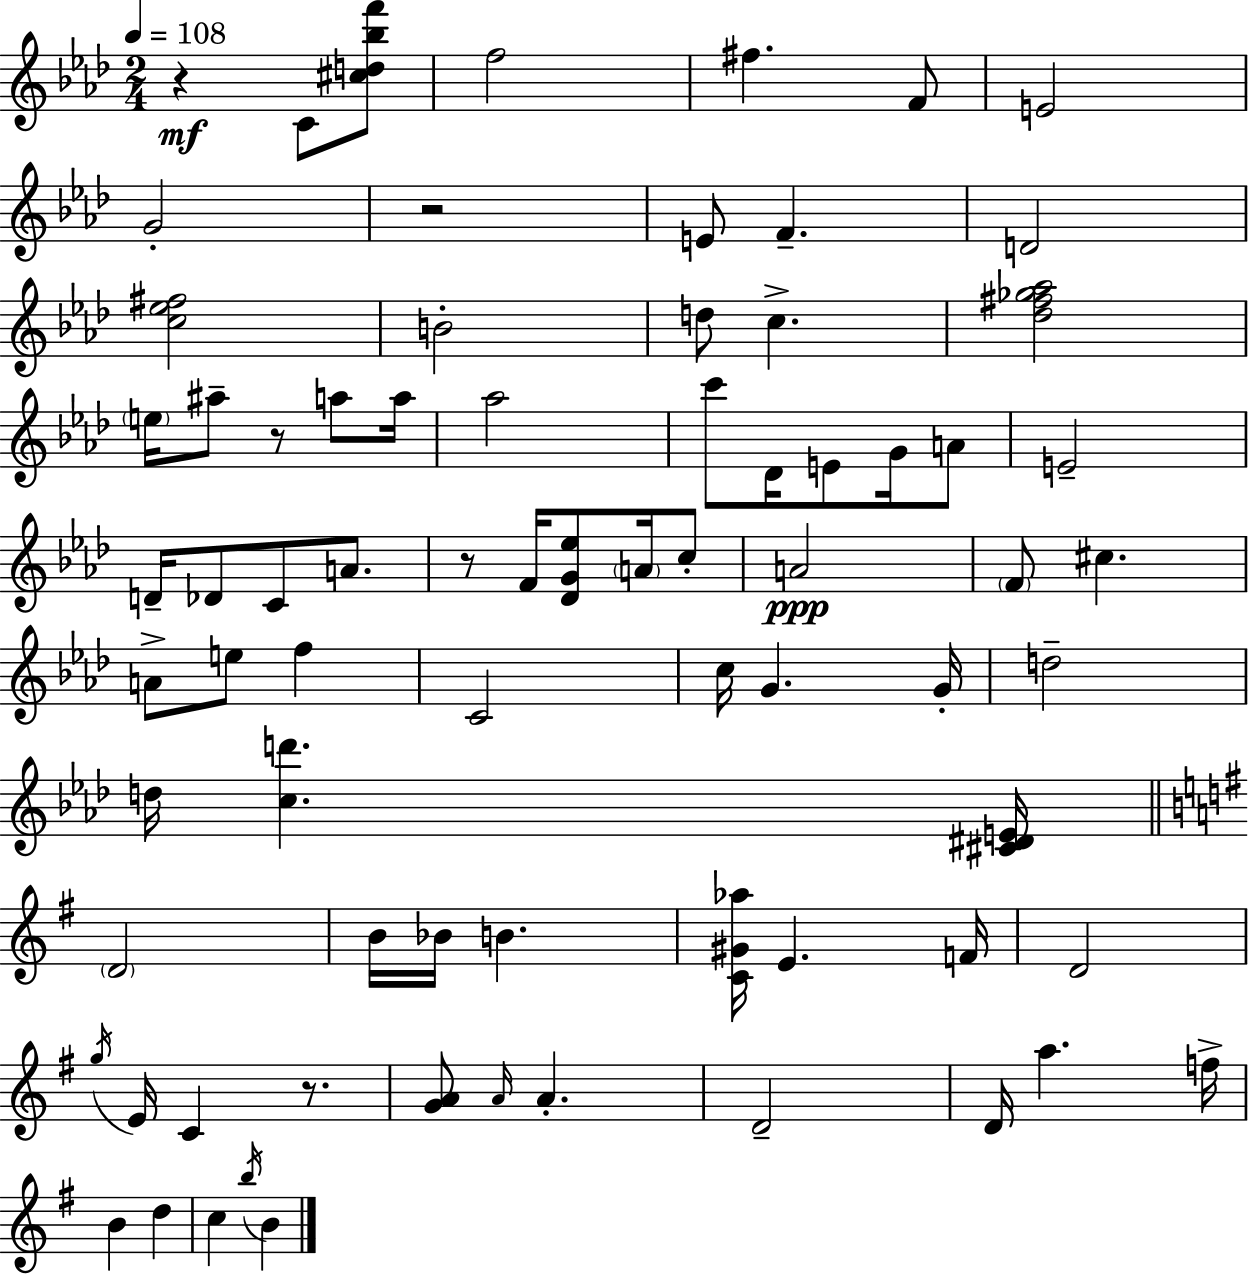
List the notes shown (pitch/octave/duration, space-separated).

R/q C4/e [C#5,D5,Bb5,F6]/e F5/h F#5/q. F4/e E4/h G4/h R/h E4/e F4/q. D4/h [C5,Eb5,F#5]/h B4/h D5/e C5/q. [Db5,F#5,Gb5,Ab5]/h E5/s A#5/e R/e A5/e A5/s Ab5/h C6/e Db4/s E4/e G4/s A4/e E4/h D4/s Db4/e C4/e A4/e. R/e F4/s [Db4,G4,Eb5]/e A4/s C5/e A4/h F4/e C#5/q. A4/e E5/e F5/q C4/h C5/s G4/q. G4/s D5/h D5/s [C5,D6]/q. [C#4,D#4,E4]/s D4/h B4/s Bb4/s B4/q. [C4,G#4,Ab5]/s E4/q. F4/s D4/h {G5/s} E4/s C4/q R/e. [G4,A4]/e {A4/s} A4/q. D4/h D4/s A5/q. F5/s B4/q D5/q C5/q {B5/s} B4/q